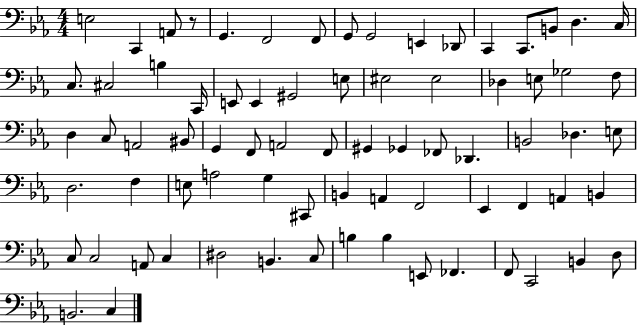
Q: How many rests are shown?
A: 1